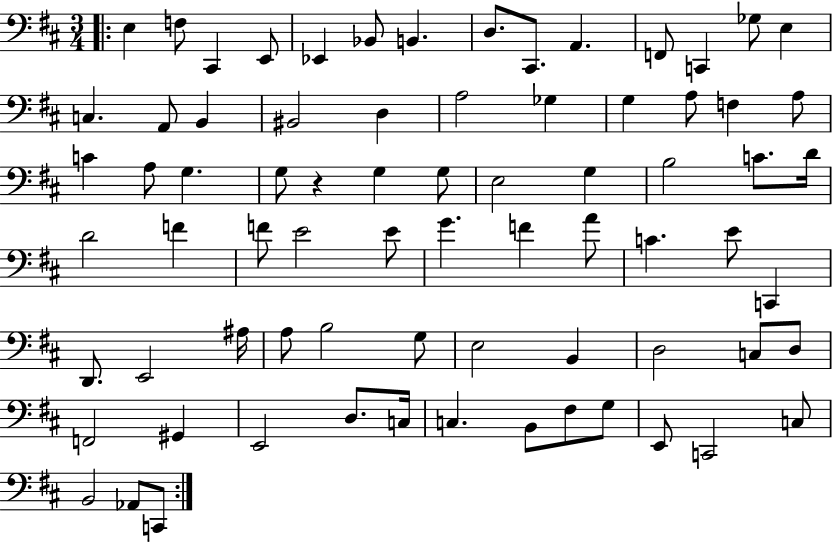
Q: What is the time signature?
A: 3/4